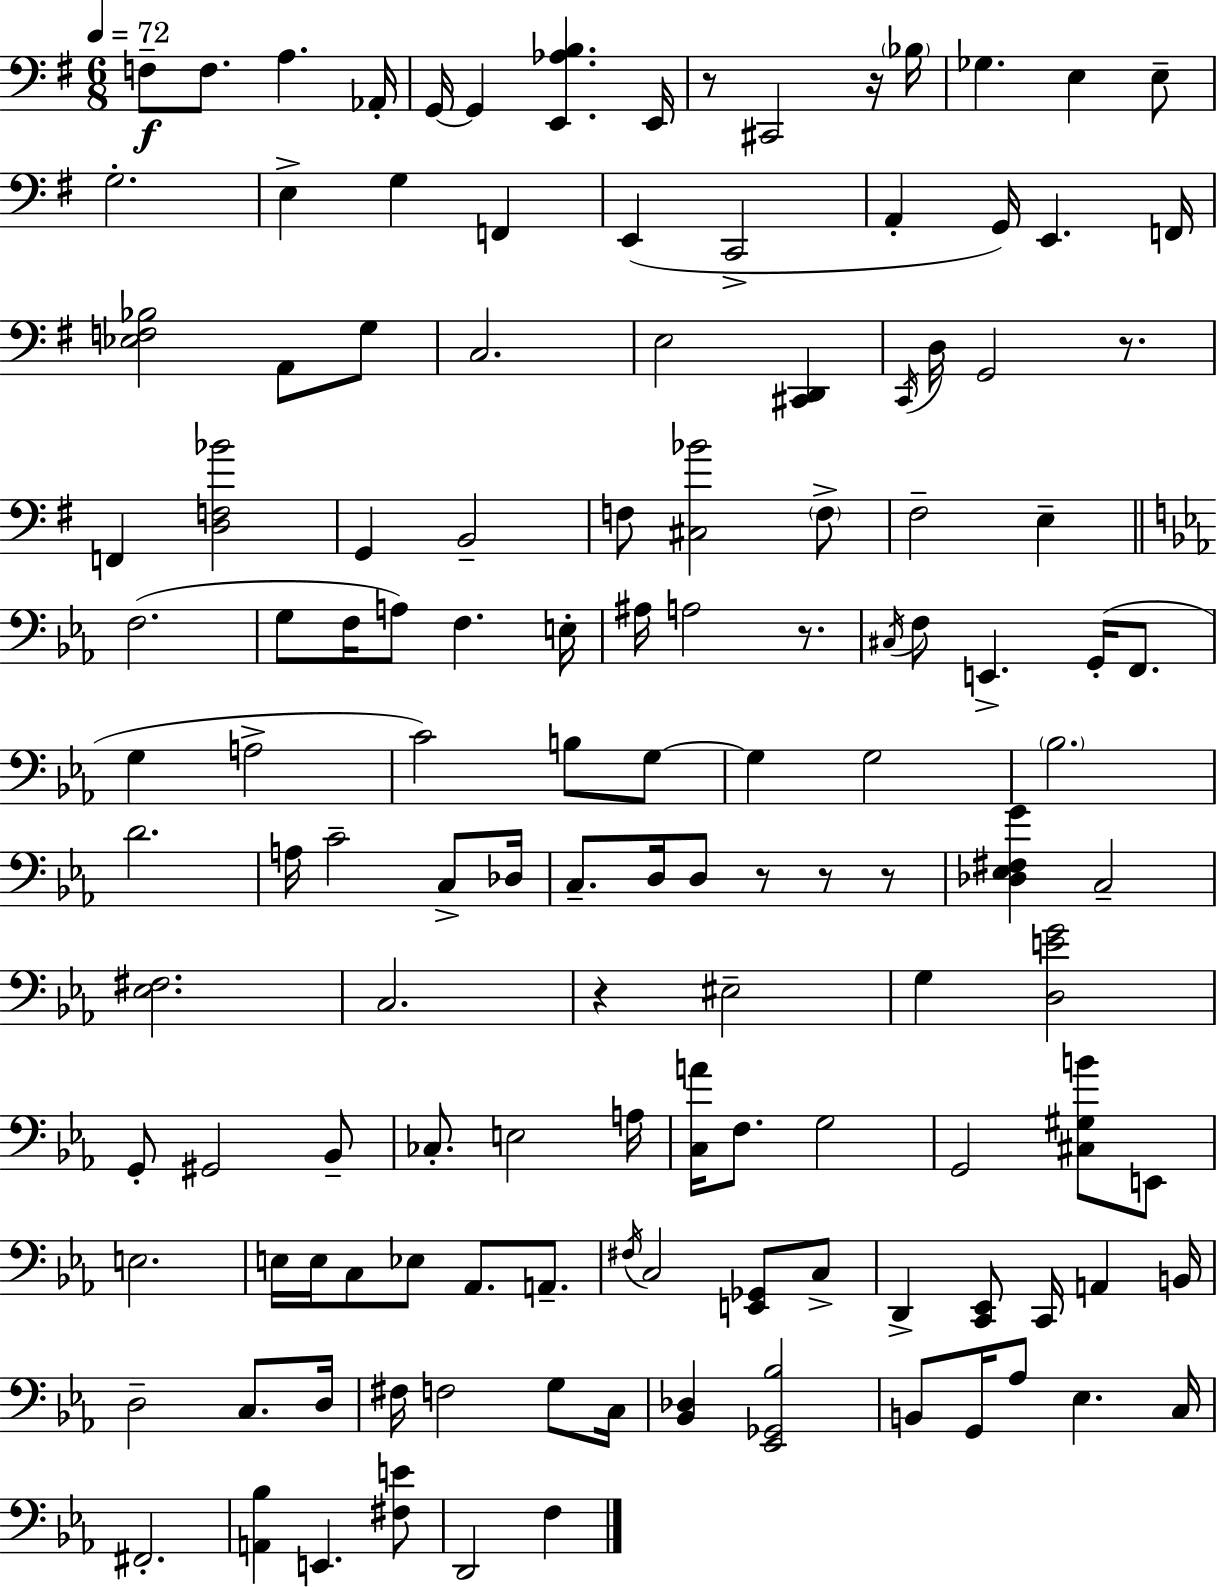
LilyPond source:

{
  \clef bass
  \numericTimeSignature
  \time 6/8
  \key e \minor
  \tempo 4 = 72
  f8--\f f8. a4. aes,16-. | g,16~ g,4 <e, aes b>4. e,16 | r8 cis,2 r16 \parenthesize bes16 | ges4. e4 e8-- | \break g2.-. | e4-> g4 f,4 | e,4( c,2-> | a,4-. g,16) e,4. f,16 | \break <ees f bes>2 a,8 g8 | c2. | e2 <cis, d,>4 | \acciaccatura { c,16 } d16 g,2 r8. | \break f,4 <d f bes'>2 | g,4 b,2-- | f8 <cis bes'>2 \parenthesize f8-> | fis2-- e4-- | \break \bar "||" \break \key ees \major f2.( | g8 f16 a8) f4. e16-. | ais16 a2 r8. | \acciaccatura { cis16 } f8 e,4.-> g,16-.( f,8. | \break g4 a2-> | c'2) b8 g8~ | g4 g2 | \parenthesize bes2. | \break d'2. | a16 c'2-- c8-> des16 | c8.-- d16 d8 r8 r8 r8 | <des ees fis g'>4 c2-- | \break <ees fis>2. | c2. | r4 eis2-- | g4 <d e' g'>2 | \break g,8-. gis,2 bes,8-- | ces8.-. e2 a16 | <c a'>16 f8. g2 | g,2 <cis gis b'>8 e,8 | \break e2. | e16 e16 c8 ees8 aes,8. a,8.-- | \acciaccatura { fis16 } c2 <e, ges,>8 c8-> | d,4-> <c, ees,>8 c,16 a,4 b,16 | \break d2-- c8. d16 | fis16 f2 g8 c16 | <bes, des>4 <ees, ges, bes>2 | b,8 g,16 aes8 ees4. c16 | \break fis,2.-. | <a, bes>4 e,4. <fis e'>8 | d,2 f4 | \bar "|."
}